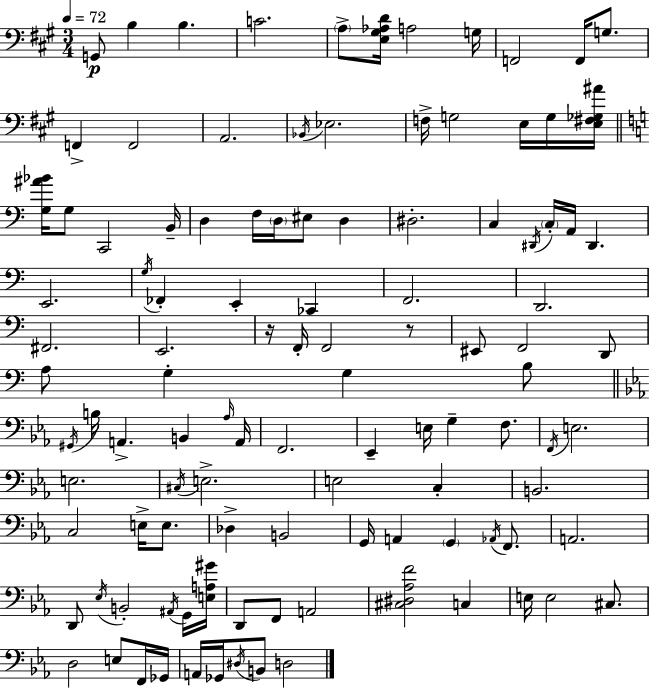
G2/e B3/q B3/q. C4/h. A3/e [E3,G#3,Ab3,D4]/s A3/h G3/s F2/h F2/s G3/e. F2/q F2/h A2/h. {Bb2/s} Eb3/h. F3/s G3/h E3/s G3/s [E3,F#3,Gb3,A#4]/s [G3,A#4,Bb4]/s G3/e C2/h B2/s D3/q F3/s D3/s E#3/e D3/q D#3/h. C3/q {D#2/s} C3/s A2/s D#2/q. E2/h. {G3/s} Fb2/q E2/q Cb2/q F2/h. D2/h. F#2/h. E2/h. R/s F2/s F2/h R/e E#2/e F2/h D2/e A3/e G3/q G3/q B3/e {G#2/s} B3/s A2/q. B2/q {Ab3/s} A2/s F2/h. Eb2/q E3/s G3/q F3/e. {F2/s} E3/h. E3/h. {C#3/s} E3/h. E3/h C3/q B2/h. C3/h E3/s E3/e. Db3/q B2/h G2/s A2/q G2/q {Ab2/s} F2/e. A2/h. D2/e {Eb3/s} B2/h {A#2/s} G2/s [E3,A3,G#4]/s D2/e F2/e A2/h [C#3,D#3,Ab3,F4]/h C3/q E3/s E3/h C#3/e. D3/h E3/e F2/s Gb2/s A2/s Gb2/s {D#3/s} B2/e D3/h